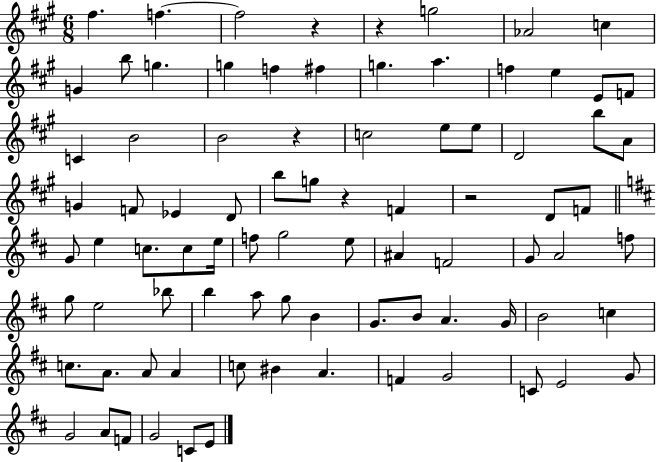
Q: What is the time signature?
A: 6/8